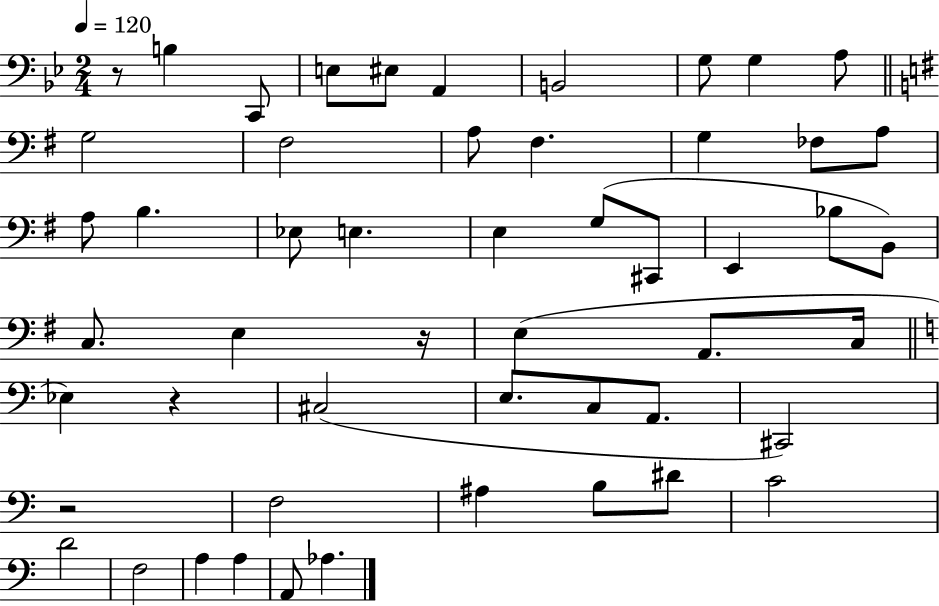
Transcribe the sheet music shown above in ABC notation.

X:1
T:
M:2/4
L:1/8
Q:1/4=120
K:Bb clef=bass
z =B,2 C,, | =E, ^E, A,,2 | =B,,4 | G, G,2 A, ||
K:G clef=bass
G,4 | F,4 | A, F,3 | G,2 _F, A, |
A, B,3 | _E, =E,3 | E,2 (G, ^C,, | E,,2 _B, =B,,) |
C,3/2 E,2 z/2 | (E,2 A,,3/2 C,/2 ||
K:C clef=bass
_E,2) z2 | (^C,4 | E,3/2 C, A,,3/2 | ^C,,4) |
z4 | F,4 | ^A,2 B, ^D | C4 |
D4 | F,4 | A,2 A,2 | A,, _A,3 |]